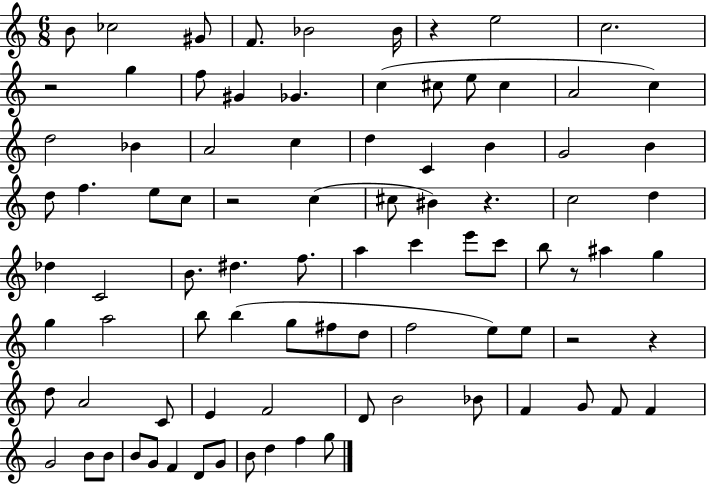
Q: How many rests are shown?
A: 7